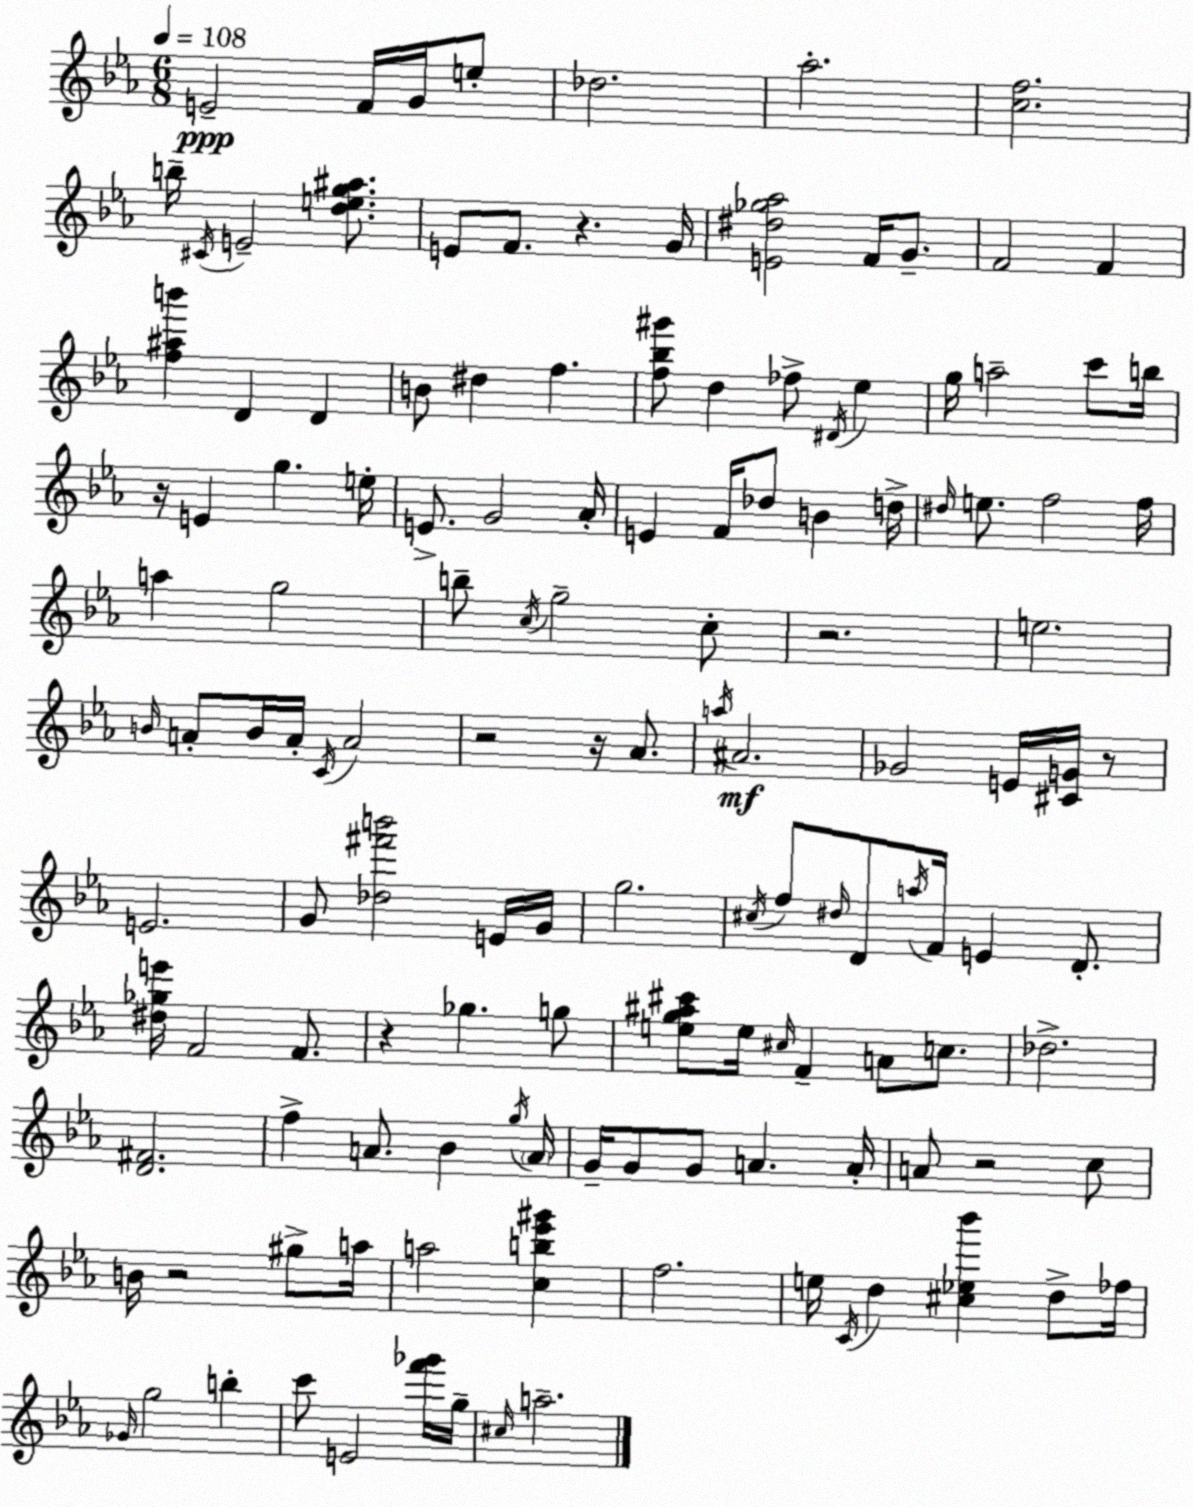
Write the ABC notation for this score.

X:1
T:
M:6/8
L:1/8
Q:1/4=108
K:Cm
!ppp!!tenuto!=E4 F/2 G/2 .=e | _d6 | .a6 | [cf]6 |
!tenuto!=b/2 {/^C/2} !tenuto!=E4 [d=eg^a]3/2 | =E F3/2 z3 G/2 | [=E^d_ga]4 F/2 !tenuto!=G3/2 | F4 F2 |
[f^a=b']2 D2 D2 | =B ^d2 f3 | [fb^g'] d2 !accent!_f {/^D/2} e2 | g/2 !tenuto!=a4 c' =b/2 |
z/2 =E2 g3 .=e/2 | !accent!=E3/2 G4 .A/2 | =E2 F/2 _d =B2 !accent!=d/2 | {^d/2} =e3/2 f4 f/2 |
=a2 g4 | !tenuto!=b {/c/2} !tenuto!g4 .c | z6 | =e6 |
{=B/2} .=A =B/2 .=A/2 {/C/2} =A4 | z4 z/2 A3/2 | {/=a/2} !mf!^A6 | _G4 =E/2 [^C=G]/2 z |
=E6 | G [_d^f'=b']4 =E/2 G/2 | g6 | {/^c/2} f {^d/2} =D {/=a/2} F/2 =E2 .=D3/2 |
[^d_g=e']/2 F4 F3/2 | z2 _g3 =g | [=eg^a^c'] =e/2 {^c/2} !tenuto!F2 =A =c3/2 | !accent!_d6 |
[D^F]6 | !accent!f2 =A3/2 B2 {/g/2} =A/2 | !tenuto!G/2 G G =A3 .=A/2 | =A z4 c |
=B/2 z4 !accent!^g =a/2 | =a4 [c=be'^g']2 | f6 | =e/2 {/C/2} d2 [^c_eb']2 !accent!d _f/2 |
{_G/2} =g4 .=b2 | c' =E4 [f'_g']/2 !tenuto!=g/2 | {^c/2} !tenuto!=a6 |]